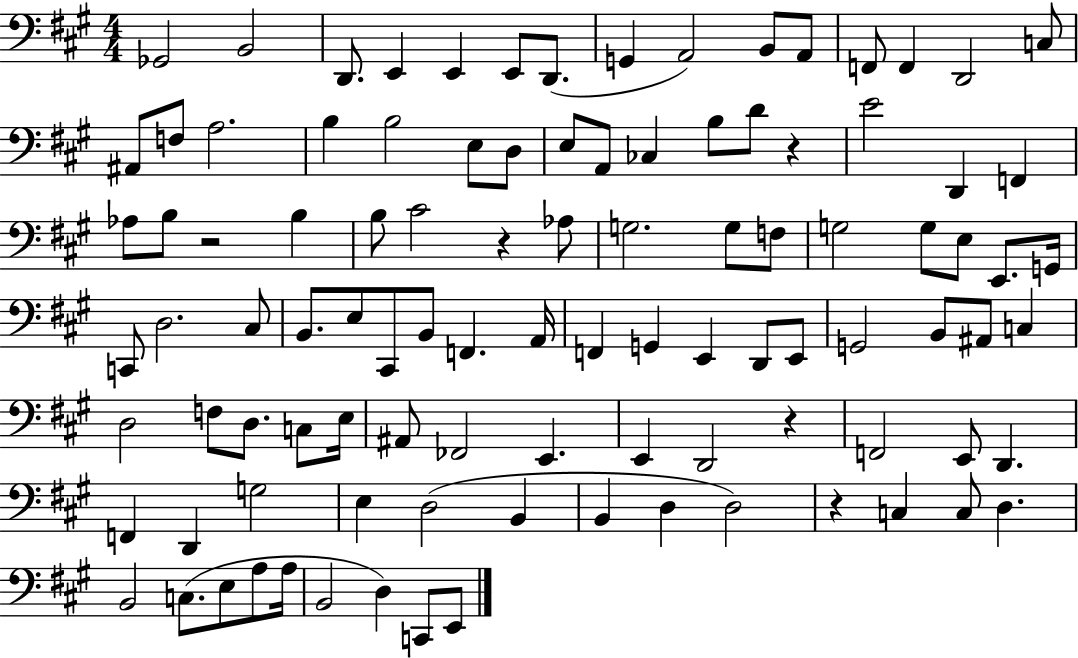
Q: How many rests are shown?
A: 5